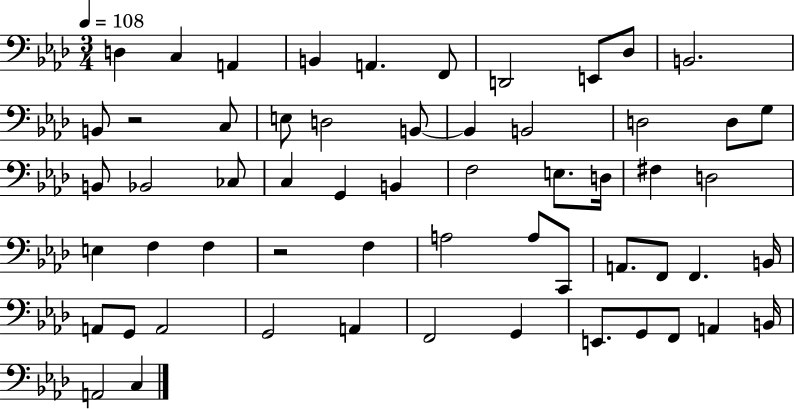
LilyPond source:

{
  \clef bass
  \numericTimeSignature
  \time 3/4
  \key aes \major
  \tempo 4 = 108
  d4 c4 a,4 | b,4 a,4. f,8 | d,2 e,8 des8 | b,2. | \break b,8 r2 c8 | e8 d2 b,8~ | b,4 b,2 | d2 d8 g8 | \break b,8 bes,2 ces8 | c4 g,4 b,4 | f2 e8. d16 | fis4 d2 | \break e4 f4 f4 | r2 f4 | a2 a8 c,8 | a,8. f,8 f,4. b,16 | \break a,8 g,8 a,2 | g,2 a,4 | f,2 g,4 | e,8. g,8 f,8 a,4 b,16 | \break a,2 c4 | \bar "|."
}